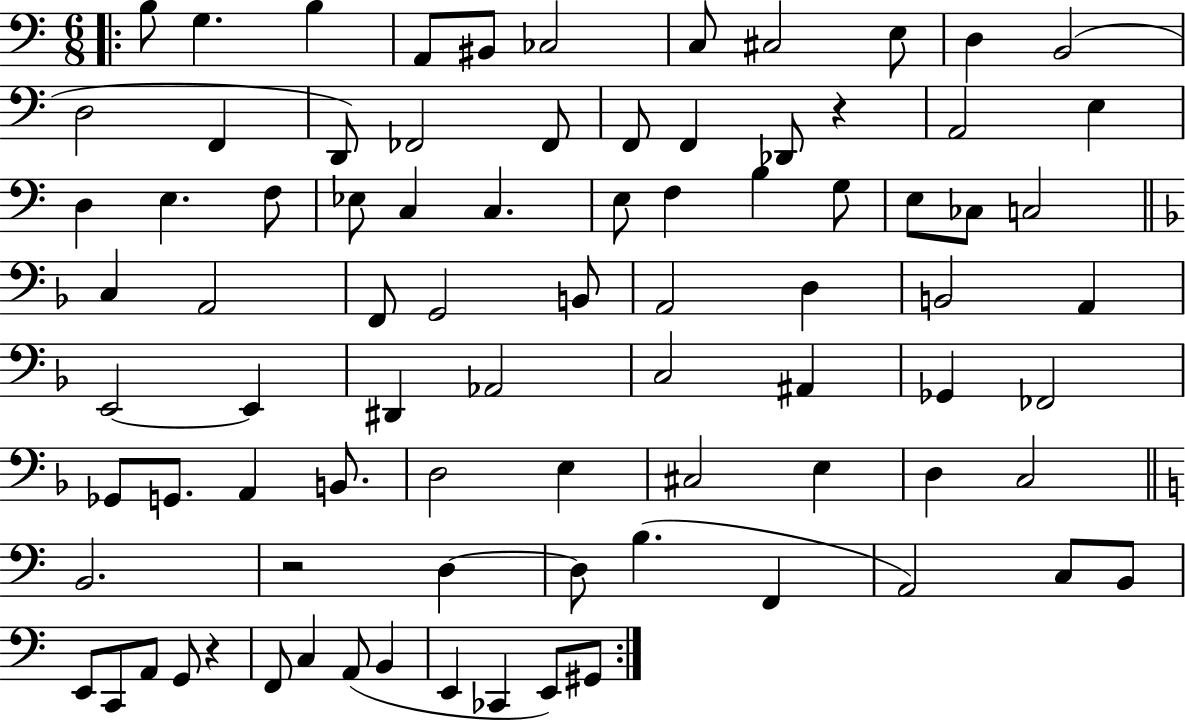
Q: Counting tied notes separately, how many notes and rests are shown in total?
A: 84